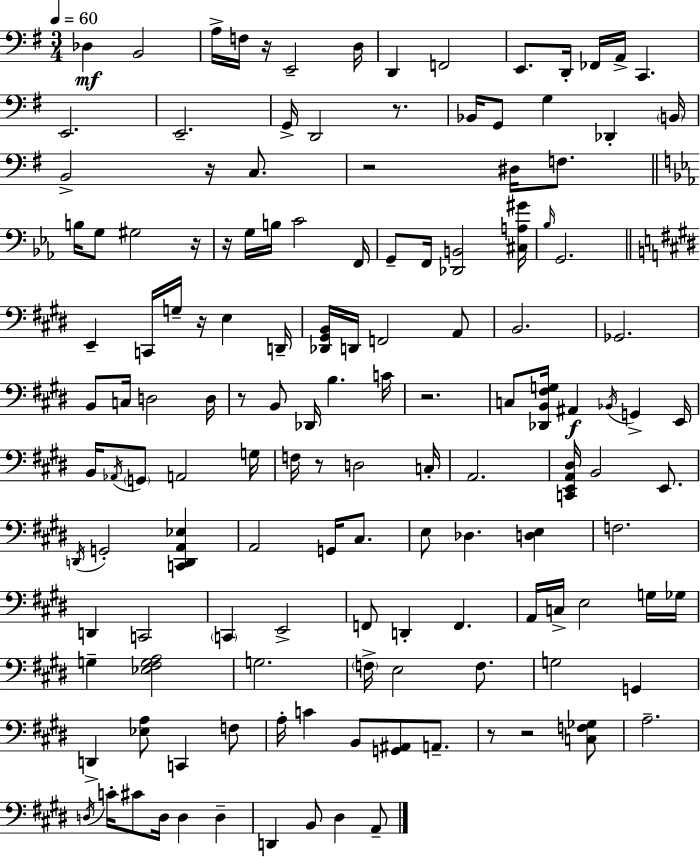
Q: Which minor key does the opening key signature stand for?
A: E minor